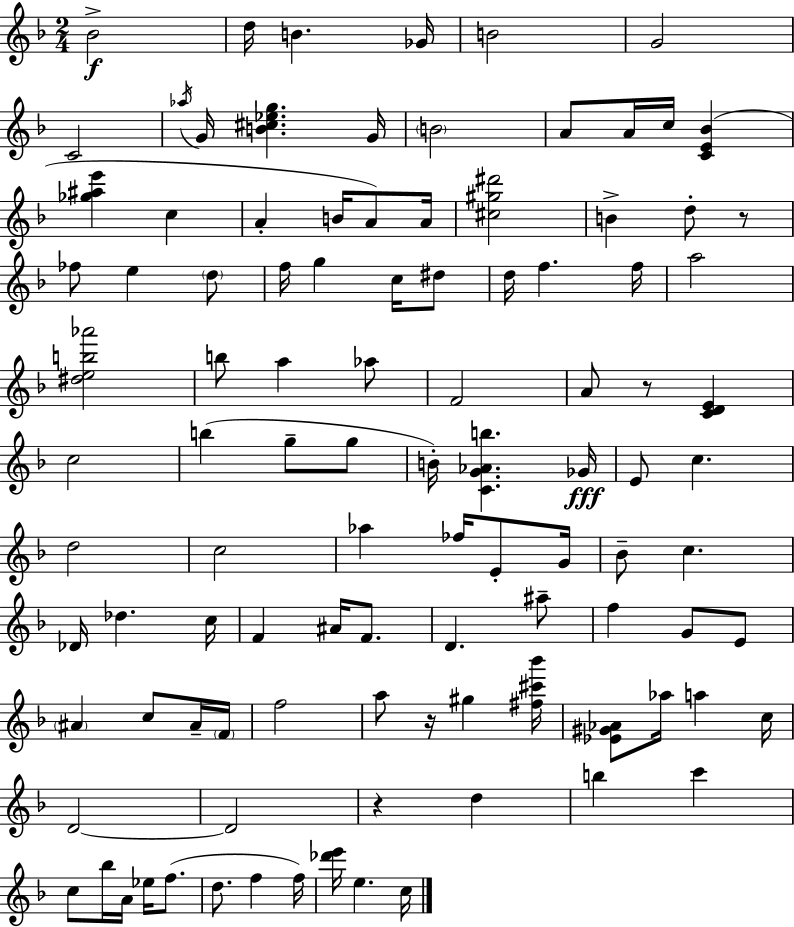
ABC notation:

X:1
T:
M:2/4
L:1/8
K:Dm
!f!!accent!B4 | d/2 =B3 _G/2 | =B4 | G4 |
C4 | {/_a/2} G/2 [=B^c_eg]3 G/2 | =B4 | A A/2 c/2 ([CEB]2 |
[_g^ae']2 c2 | .A2 =B/2 A) A/2 | [^c^g^d']4 | !accent!=B2 .d z |
_f e2 d | f/2 g2 c/2 ^d | d/2 f3 f/2 | a4 |
[^de=b_a']4 | =b a2 _a | F4 | A z [CDE]2 |
c4 | (=b2 !tenuto!g g | .=B/2) [CG_A=b]3 !fff!_G/2 | E c3 |
d4 | c4 | _a2 _f/2 .E G/2 | !tenuto!B c3 |
_D/2 _d3 c/2 | F2 ^A/2 F3/2 | D3 !tenuto!^a | f2 G E |
^A2 c !tenuto!^A/2 F/2 | f4 | a z/2 ^g2 [^f^c'b']/2 | [_E^G_A] _a/2 =a2 c/2 |
D4- | D4 | z2 d2 | =b2 c'2 |
c b/2 A/2 _e/2 (f3/2 | d3/2 f2 f/2) | [_d'e']/2 e3 c/2 |]